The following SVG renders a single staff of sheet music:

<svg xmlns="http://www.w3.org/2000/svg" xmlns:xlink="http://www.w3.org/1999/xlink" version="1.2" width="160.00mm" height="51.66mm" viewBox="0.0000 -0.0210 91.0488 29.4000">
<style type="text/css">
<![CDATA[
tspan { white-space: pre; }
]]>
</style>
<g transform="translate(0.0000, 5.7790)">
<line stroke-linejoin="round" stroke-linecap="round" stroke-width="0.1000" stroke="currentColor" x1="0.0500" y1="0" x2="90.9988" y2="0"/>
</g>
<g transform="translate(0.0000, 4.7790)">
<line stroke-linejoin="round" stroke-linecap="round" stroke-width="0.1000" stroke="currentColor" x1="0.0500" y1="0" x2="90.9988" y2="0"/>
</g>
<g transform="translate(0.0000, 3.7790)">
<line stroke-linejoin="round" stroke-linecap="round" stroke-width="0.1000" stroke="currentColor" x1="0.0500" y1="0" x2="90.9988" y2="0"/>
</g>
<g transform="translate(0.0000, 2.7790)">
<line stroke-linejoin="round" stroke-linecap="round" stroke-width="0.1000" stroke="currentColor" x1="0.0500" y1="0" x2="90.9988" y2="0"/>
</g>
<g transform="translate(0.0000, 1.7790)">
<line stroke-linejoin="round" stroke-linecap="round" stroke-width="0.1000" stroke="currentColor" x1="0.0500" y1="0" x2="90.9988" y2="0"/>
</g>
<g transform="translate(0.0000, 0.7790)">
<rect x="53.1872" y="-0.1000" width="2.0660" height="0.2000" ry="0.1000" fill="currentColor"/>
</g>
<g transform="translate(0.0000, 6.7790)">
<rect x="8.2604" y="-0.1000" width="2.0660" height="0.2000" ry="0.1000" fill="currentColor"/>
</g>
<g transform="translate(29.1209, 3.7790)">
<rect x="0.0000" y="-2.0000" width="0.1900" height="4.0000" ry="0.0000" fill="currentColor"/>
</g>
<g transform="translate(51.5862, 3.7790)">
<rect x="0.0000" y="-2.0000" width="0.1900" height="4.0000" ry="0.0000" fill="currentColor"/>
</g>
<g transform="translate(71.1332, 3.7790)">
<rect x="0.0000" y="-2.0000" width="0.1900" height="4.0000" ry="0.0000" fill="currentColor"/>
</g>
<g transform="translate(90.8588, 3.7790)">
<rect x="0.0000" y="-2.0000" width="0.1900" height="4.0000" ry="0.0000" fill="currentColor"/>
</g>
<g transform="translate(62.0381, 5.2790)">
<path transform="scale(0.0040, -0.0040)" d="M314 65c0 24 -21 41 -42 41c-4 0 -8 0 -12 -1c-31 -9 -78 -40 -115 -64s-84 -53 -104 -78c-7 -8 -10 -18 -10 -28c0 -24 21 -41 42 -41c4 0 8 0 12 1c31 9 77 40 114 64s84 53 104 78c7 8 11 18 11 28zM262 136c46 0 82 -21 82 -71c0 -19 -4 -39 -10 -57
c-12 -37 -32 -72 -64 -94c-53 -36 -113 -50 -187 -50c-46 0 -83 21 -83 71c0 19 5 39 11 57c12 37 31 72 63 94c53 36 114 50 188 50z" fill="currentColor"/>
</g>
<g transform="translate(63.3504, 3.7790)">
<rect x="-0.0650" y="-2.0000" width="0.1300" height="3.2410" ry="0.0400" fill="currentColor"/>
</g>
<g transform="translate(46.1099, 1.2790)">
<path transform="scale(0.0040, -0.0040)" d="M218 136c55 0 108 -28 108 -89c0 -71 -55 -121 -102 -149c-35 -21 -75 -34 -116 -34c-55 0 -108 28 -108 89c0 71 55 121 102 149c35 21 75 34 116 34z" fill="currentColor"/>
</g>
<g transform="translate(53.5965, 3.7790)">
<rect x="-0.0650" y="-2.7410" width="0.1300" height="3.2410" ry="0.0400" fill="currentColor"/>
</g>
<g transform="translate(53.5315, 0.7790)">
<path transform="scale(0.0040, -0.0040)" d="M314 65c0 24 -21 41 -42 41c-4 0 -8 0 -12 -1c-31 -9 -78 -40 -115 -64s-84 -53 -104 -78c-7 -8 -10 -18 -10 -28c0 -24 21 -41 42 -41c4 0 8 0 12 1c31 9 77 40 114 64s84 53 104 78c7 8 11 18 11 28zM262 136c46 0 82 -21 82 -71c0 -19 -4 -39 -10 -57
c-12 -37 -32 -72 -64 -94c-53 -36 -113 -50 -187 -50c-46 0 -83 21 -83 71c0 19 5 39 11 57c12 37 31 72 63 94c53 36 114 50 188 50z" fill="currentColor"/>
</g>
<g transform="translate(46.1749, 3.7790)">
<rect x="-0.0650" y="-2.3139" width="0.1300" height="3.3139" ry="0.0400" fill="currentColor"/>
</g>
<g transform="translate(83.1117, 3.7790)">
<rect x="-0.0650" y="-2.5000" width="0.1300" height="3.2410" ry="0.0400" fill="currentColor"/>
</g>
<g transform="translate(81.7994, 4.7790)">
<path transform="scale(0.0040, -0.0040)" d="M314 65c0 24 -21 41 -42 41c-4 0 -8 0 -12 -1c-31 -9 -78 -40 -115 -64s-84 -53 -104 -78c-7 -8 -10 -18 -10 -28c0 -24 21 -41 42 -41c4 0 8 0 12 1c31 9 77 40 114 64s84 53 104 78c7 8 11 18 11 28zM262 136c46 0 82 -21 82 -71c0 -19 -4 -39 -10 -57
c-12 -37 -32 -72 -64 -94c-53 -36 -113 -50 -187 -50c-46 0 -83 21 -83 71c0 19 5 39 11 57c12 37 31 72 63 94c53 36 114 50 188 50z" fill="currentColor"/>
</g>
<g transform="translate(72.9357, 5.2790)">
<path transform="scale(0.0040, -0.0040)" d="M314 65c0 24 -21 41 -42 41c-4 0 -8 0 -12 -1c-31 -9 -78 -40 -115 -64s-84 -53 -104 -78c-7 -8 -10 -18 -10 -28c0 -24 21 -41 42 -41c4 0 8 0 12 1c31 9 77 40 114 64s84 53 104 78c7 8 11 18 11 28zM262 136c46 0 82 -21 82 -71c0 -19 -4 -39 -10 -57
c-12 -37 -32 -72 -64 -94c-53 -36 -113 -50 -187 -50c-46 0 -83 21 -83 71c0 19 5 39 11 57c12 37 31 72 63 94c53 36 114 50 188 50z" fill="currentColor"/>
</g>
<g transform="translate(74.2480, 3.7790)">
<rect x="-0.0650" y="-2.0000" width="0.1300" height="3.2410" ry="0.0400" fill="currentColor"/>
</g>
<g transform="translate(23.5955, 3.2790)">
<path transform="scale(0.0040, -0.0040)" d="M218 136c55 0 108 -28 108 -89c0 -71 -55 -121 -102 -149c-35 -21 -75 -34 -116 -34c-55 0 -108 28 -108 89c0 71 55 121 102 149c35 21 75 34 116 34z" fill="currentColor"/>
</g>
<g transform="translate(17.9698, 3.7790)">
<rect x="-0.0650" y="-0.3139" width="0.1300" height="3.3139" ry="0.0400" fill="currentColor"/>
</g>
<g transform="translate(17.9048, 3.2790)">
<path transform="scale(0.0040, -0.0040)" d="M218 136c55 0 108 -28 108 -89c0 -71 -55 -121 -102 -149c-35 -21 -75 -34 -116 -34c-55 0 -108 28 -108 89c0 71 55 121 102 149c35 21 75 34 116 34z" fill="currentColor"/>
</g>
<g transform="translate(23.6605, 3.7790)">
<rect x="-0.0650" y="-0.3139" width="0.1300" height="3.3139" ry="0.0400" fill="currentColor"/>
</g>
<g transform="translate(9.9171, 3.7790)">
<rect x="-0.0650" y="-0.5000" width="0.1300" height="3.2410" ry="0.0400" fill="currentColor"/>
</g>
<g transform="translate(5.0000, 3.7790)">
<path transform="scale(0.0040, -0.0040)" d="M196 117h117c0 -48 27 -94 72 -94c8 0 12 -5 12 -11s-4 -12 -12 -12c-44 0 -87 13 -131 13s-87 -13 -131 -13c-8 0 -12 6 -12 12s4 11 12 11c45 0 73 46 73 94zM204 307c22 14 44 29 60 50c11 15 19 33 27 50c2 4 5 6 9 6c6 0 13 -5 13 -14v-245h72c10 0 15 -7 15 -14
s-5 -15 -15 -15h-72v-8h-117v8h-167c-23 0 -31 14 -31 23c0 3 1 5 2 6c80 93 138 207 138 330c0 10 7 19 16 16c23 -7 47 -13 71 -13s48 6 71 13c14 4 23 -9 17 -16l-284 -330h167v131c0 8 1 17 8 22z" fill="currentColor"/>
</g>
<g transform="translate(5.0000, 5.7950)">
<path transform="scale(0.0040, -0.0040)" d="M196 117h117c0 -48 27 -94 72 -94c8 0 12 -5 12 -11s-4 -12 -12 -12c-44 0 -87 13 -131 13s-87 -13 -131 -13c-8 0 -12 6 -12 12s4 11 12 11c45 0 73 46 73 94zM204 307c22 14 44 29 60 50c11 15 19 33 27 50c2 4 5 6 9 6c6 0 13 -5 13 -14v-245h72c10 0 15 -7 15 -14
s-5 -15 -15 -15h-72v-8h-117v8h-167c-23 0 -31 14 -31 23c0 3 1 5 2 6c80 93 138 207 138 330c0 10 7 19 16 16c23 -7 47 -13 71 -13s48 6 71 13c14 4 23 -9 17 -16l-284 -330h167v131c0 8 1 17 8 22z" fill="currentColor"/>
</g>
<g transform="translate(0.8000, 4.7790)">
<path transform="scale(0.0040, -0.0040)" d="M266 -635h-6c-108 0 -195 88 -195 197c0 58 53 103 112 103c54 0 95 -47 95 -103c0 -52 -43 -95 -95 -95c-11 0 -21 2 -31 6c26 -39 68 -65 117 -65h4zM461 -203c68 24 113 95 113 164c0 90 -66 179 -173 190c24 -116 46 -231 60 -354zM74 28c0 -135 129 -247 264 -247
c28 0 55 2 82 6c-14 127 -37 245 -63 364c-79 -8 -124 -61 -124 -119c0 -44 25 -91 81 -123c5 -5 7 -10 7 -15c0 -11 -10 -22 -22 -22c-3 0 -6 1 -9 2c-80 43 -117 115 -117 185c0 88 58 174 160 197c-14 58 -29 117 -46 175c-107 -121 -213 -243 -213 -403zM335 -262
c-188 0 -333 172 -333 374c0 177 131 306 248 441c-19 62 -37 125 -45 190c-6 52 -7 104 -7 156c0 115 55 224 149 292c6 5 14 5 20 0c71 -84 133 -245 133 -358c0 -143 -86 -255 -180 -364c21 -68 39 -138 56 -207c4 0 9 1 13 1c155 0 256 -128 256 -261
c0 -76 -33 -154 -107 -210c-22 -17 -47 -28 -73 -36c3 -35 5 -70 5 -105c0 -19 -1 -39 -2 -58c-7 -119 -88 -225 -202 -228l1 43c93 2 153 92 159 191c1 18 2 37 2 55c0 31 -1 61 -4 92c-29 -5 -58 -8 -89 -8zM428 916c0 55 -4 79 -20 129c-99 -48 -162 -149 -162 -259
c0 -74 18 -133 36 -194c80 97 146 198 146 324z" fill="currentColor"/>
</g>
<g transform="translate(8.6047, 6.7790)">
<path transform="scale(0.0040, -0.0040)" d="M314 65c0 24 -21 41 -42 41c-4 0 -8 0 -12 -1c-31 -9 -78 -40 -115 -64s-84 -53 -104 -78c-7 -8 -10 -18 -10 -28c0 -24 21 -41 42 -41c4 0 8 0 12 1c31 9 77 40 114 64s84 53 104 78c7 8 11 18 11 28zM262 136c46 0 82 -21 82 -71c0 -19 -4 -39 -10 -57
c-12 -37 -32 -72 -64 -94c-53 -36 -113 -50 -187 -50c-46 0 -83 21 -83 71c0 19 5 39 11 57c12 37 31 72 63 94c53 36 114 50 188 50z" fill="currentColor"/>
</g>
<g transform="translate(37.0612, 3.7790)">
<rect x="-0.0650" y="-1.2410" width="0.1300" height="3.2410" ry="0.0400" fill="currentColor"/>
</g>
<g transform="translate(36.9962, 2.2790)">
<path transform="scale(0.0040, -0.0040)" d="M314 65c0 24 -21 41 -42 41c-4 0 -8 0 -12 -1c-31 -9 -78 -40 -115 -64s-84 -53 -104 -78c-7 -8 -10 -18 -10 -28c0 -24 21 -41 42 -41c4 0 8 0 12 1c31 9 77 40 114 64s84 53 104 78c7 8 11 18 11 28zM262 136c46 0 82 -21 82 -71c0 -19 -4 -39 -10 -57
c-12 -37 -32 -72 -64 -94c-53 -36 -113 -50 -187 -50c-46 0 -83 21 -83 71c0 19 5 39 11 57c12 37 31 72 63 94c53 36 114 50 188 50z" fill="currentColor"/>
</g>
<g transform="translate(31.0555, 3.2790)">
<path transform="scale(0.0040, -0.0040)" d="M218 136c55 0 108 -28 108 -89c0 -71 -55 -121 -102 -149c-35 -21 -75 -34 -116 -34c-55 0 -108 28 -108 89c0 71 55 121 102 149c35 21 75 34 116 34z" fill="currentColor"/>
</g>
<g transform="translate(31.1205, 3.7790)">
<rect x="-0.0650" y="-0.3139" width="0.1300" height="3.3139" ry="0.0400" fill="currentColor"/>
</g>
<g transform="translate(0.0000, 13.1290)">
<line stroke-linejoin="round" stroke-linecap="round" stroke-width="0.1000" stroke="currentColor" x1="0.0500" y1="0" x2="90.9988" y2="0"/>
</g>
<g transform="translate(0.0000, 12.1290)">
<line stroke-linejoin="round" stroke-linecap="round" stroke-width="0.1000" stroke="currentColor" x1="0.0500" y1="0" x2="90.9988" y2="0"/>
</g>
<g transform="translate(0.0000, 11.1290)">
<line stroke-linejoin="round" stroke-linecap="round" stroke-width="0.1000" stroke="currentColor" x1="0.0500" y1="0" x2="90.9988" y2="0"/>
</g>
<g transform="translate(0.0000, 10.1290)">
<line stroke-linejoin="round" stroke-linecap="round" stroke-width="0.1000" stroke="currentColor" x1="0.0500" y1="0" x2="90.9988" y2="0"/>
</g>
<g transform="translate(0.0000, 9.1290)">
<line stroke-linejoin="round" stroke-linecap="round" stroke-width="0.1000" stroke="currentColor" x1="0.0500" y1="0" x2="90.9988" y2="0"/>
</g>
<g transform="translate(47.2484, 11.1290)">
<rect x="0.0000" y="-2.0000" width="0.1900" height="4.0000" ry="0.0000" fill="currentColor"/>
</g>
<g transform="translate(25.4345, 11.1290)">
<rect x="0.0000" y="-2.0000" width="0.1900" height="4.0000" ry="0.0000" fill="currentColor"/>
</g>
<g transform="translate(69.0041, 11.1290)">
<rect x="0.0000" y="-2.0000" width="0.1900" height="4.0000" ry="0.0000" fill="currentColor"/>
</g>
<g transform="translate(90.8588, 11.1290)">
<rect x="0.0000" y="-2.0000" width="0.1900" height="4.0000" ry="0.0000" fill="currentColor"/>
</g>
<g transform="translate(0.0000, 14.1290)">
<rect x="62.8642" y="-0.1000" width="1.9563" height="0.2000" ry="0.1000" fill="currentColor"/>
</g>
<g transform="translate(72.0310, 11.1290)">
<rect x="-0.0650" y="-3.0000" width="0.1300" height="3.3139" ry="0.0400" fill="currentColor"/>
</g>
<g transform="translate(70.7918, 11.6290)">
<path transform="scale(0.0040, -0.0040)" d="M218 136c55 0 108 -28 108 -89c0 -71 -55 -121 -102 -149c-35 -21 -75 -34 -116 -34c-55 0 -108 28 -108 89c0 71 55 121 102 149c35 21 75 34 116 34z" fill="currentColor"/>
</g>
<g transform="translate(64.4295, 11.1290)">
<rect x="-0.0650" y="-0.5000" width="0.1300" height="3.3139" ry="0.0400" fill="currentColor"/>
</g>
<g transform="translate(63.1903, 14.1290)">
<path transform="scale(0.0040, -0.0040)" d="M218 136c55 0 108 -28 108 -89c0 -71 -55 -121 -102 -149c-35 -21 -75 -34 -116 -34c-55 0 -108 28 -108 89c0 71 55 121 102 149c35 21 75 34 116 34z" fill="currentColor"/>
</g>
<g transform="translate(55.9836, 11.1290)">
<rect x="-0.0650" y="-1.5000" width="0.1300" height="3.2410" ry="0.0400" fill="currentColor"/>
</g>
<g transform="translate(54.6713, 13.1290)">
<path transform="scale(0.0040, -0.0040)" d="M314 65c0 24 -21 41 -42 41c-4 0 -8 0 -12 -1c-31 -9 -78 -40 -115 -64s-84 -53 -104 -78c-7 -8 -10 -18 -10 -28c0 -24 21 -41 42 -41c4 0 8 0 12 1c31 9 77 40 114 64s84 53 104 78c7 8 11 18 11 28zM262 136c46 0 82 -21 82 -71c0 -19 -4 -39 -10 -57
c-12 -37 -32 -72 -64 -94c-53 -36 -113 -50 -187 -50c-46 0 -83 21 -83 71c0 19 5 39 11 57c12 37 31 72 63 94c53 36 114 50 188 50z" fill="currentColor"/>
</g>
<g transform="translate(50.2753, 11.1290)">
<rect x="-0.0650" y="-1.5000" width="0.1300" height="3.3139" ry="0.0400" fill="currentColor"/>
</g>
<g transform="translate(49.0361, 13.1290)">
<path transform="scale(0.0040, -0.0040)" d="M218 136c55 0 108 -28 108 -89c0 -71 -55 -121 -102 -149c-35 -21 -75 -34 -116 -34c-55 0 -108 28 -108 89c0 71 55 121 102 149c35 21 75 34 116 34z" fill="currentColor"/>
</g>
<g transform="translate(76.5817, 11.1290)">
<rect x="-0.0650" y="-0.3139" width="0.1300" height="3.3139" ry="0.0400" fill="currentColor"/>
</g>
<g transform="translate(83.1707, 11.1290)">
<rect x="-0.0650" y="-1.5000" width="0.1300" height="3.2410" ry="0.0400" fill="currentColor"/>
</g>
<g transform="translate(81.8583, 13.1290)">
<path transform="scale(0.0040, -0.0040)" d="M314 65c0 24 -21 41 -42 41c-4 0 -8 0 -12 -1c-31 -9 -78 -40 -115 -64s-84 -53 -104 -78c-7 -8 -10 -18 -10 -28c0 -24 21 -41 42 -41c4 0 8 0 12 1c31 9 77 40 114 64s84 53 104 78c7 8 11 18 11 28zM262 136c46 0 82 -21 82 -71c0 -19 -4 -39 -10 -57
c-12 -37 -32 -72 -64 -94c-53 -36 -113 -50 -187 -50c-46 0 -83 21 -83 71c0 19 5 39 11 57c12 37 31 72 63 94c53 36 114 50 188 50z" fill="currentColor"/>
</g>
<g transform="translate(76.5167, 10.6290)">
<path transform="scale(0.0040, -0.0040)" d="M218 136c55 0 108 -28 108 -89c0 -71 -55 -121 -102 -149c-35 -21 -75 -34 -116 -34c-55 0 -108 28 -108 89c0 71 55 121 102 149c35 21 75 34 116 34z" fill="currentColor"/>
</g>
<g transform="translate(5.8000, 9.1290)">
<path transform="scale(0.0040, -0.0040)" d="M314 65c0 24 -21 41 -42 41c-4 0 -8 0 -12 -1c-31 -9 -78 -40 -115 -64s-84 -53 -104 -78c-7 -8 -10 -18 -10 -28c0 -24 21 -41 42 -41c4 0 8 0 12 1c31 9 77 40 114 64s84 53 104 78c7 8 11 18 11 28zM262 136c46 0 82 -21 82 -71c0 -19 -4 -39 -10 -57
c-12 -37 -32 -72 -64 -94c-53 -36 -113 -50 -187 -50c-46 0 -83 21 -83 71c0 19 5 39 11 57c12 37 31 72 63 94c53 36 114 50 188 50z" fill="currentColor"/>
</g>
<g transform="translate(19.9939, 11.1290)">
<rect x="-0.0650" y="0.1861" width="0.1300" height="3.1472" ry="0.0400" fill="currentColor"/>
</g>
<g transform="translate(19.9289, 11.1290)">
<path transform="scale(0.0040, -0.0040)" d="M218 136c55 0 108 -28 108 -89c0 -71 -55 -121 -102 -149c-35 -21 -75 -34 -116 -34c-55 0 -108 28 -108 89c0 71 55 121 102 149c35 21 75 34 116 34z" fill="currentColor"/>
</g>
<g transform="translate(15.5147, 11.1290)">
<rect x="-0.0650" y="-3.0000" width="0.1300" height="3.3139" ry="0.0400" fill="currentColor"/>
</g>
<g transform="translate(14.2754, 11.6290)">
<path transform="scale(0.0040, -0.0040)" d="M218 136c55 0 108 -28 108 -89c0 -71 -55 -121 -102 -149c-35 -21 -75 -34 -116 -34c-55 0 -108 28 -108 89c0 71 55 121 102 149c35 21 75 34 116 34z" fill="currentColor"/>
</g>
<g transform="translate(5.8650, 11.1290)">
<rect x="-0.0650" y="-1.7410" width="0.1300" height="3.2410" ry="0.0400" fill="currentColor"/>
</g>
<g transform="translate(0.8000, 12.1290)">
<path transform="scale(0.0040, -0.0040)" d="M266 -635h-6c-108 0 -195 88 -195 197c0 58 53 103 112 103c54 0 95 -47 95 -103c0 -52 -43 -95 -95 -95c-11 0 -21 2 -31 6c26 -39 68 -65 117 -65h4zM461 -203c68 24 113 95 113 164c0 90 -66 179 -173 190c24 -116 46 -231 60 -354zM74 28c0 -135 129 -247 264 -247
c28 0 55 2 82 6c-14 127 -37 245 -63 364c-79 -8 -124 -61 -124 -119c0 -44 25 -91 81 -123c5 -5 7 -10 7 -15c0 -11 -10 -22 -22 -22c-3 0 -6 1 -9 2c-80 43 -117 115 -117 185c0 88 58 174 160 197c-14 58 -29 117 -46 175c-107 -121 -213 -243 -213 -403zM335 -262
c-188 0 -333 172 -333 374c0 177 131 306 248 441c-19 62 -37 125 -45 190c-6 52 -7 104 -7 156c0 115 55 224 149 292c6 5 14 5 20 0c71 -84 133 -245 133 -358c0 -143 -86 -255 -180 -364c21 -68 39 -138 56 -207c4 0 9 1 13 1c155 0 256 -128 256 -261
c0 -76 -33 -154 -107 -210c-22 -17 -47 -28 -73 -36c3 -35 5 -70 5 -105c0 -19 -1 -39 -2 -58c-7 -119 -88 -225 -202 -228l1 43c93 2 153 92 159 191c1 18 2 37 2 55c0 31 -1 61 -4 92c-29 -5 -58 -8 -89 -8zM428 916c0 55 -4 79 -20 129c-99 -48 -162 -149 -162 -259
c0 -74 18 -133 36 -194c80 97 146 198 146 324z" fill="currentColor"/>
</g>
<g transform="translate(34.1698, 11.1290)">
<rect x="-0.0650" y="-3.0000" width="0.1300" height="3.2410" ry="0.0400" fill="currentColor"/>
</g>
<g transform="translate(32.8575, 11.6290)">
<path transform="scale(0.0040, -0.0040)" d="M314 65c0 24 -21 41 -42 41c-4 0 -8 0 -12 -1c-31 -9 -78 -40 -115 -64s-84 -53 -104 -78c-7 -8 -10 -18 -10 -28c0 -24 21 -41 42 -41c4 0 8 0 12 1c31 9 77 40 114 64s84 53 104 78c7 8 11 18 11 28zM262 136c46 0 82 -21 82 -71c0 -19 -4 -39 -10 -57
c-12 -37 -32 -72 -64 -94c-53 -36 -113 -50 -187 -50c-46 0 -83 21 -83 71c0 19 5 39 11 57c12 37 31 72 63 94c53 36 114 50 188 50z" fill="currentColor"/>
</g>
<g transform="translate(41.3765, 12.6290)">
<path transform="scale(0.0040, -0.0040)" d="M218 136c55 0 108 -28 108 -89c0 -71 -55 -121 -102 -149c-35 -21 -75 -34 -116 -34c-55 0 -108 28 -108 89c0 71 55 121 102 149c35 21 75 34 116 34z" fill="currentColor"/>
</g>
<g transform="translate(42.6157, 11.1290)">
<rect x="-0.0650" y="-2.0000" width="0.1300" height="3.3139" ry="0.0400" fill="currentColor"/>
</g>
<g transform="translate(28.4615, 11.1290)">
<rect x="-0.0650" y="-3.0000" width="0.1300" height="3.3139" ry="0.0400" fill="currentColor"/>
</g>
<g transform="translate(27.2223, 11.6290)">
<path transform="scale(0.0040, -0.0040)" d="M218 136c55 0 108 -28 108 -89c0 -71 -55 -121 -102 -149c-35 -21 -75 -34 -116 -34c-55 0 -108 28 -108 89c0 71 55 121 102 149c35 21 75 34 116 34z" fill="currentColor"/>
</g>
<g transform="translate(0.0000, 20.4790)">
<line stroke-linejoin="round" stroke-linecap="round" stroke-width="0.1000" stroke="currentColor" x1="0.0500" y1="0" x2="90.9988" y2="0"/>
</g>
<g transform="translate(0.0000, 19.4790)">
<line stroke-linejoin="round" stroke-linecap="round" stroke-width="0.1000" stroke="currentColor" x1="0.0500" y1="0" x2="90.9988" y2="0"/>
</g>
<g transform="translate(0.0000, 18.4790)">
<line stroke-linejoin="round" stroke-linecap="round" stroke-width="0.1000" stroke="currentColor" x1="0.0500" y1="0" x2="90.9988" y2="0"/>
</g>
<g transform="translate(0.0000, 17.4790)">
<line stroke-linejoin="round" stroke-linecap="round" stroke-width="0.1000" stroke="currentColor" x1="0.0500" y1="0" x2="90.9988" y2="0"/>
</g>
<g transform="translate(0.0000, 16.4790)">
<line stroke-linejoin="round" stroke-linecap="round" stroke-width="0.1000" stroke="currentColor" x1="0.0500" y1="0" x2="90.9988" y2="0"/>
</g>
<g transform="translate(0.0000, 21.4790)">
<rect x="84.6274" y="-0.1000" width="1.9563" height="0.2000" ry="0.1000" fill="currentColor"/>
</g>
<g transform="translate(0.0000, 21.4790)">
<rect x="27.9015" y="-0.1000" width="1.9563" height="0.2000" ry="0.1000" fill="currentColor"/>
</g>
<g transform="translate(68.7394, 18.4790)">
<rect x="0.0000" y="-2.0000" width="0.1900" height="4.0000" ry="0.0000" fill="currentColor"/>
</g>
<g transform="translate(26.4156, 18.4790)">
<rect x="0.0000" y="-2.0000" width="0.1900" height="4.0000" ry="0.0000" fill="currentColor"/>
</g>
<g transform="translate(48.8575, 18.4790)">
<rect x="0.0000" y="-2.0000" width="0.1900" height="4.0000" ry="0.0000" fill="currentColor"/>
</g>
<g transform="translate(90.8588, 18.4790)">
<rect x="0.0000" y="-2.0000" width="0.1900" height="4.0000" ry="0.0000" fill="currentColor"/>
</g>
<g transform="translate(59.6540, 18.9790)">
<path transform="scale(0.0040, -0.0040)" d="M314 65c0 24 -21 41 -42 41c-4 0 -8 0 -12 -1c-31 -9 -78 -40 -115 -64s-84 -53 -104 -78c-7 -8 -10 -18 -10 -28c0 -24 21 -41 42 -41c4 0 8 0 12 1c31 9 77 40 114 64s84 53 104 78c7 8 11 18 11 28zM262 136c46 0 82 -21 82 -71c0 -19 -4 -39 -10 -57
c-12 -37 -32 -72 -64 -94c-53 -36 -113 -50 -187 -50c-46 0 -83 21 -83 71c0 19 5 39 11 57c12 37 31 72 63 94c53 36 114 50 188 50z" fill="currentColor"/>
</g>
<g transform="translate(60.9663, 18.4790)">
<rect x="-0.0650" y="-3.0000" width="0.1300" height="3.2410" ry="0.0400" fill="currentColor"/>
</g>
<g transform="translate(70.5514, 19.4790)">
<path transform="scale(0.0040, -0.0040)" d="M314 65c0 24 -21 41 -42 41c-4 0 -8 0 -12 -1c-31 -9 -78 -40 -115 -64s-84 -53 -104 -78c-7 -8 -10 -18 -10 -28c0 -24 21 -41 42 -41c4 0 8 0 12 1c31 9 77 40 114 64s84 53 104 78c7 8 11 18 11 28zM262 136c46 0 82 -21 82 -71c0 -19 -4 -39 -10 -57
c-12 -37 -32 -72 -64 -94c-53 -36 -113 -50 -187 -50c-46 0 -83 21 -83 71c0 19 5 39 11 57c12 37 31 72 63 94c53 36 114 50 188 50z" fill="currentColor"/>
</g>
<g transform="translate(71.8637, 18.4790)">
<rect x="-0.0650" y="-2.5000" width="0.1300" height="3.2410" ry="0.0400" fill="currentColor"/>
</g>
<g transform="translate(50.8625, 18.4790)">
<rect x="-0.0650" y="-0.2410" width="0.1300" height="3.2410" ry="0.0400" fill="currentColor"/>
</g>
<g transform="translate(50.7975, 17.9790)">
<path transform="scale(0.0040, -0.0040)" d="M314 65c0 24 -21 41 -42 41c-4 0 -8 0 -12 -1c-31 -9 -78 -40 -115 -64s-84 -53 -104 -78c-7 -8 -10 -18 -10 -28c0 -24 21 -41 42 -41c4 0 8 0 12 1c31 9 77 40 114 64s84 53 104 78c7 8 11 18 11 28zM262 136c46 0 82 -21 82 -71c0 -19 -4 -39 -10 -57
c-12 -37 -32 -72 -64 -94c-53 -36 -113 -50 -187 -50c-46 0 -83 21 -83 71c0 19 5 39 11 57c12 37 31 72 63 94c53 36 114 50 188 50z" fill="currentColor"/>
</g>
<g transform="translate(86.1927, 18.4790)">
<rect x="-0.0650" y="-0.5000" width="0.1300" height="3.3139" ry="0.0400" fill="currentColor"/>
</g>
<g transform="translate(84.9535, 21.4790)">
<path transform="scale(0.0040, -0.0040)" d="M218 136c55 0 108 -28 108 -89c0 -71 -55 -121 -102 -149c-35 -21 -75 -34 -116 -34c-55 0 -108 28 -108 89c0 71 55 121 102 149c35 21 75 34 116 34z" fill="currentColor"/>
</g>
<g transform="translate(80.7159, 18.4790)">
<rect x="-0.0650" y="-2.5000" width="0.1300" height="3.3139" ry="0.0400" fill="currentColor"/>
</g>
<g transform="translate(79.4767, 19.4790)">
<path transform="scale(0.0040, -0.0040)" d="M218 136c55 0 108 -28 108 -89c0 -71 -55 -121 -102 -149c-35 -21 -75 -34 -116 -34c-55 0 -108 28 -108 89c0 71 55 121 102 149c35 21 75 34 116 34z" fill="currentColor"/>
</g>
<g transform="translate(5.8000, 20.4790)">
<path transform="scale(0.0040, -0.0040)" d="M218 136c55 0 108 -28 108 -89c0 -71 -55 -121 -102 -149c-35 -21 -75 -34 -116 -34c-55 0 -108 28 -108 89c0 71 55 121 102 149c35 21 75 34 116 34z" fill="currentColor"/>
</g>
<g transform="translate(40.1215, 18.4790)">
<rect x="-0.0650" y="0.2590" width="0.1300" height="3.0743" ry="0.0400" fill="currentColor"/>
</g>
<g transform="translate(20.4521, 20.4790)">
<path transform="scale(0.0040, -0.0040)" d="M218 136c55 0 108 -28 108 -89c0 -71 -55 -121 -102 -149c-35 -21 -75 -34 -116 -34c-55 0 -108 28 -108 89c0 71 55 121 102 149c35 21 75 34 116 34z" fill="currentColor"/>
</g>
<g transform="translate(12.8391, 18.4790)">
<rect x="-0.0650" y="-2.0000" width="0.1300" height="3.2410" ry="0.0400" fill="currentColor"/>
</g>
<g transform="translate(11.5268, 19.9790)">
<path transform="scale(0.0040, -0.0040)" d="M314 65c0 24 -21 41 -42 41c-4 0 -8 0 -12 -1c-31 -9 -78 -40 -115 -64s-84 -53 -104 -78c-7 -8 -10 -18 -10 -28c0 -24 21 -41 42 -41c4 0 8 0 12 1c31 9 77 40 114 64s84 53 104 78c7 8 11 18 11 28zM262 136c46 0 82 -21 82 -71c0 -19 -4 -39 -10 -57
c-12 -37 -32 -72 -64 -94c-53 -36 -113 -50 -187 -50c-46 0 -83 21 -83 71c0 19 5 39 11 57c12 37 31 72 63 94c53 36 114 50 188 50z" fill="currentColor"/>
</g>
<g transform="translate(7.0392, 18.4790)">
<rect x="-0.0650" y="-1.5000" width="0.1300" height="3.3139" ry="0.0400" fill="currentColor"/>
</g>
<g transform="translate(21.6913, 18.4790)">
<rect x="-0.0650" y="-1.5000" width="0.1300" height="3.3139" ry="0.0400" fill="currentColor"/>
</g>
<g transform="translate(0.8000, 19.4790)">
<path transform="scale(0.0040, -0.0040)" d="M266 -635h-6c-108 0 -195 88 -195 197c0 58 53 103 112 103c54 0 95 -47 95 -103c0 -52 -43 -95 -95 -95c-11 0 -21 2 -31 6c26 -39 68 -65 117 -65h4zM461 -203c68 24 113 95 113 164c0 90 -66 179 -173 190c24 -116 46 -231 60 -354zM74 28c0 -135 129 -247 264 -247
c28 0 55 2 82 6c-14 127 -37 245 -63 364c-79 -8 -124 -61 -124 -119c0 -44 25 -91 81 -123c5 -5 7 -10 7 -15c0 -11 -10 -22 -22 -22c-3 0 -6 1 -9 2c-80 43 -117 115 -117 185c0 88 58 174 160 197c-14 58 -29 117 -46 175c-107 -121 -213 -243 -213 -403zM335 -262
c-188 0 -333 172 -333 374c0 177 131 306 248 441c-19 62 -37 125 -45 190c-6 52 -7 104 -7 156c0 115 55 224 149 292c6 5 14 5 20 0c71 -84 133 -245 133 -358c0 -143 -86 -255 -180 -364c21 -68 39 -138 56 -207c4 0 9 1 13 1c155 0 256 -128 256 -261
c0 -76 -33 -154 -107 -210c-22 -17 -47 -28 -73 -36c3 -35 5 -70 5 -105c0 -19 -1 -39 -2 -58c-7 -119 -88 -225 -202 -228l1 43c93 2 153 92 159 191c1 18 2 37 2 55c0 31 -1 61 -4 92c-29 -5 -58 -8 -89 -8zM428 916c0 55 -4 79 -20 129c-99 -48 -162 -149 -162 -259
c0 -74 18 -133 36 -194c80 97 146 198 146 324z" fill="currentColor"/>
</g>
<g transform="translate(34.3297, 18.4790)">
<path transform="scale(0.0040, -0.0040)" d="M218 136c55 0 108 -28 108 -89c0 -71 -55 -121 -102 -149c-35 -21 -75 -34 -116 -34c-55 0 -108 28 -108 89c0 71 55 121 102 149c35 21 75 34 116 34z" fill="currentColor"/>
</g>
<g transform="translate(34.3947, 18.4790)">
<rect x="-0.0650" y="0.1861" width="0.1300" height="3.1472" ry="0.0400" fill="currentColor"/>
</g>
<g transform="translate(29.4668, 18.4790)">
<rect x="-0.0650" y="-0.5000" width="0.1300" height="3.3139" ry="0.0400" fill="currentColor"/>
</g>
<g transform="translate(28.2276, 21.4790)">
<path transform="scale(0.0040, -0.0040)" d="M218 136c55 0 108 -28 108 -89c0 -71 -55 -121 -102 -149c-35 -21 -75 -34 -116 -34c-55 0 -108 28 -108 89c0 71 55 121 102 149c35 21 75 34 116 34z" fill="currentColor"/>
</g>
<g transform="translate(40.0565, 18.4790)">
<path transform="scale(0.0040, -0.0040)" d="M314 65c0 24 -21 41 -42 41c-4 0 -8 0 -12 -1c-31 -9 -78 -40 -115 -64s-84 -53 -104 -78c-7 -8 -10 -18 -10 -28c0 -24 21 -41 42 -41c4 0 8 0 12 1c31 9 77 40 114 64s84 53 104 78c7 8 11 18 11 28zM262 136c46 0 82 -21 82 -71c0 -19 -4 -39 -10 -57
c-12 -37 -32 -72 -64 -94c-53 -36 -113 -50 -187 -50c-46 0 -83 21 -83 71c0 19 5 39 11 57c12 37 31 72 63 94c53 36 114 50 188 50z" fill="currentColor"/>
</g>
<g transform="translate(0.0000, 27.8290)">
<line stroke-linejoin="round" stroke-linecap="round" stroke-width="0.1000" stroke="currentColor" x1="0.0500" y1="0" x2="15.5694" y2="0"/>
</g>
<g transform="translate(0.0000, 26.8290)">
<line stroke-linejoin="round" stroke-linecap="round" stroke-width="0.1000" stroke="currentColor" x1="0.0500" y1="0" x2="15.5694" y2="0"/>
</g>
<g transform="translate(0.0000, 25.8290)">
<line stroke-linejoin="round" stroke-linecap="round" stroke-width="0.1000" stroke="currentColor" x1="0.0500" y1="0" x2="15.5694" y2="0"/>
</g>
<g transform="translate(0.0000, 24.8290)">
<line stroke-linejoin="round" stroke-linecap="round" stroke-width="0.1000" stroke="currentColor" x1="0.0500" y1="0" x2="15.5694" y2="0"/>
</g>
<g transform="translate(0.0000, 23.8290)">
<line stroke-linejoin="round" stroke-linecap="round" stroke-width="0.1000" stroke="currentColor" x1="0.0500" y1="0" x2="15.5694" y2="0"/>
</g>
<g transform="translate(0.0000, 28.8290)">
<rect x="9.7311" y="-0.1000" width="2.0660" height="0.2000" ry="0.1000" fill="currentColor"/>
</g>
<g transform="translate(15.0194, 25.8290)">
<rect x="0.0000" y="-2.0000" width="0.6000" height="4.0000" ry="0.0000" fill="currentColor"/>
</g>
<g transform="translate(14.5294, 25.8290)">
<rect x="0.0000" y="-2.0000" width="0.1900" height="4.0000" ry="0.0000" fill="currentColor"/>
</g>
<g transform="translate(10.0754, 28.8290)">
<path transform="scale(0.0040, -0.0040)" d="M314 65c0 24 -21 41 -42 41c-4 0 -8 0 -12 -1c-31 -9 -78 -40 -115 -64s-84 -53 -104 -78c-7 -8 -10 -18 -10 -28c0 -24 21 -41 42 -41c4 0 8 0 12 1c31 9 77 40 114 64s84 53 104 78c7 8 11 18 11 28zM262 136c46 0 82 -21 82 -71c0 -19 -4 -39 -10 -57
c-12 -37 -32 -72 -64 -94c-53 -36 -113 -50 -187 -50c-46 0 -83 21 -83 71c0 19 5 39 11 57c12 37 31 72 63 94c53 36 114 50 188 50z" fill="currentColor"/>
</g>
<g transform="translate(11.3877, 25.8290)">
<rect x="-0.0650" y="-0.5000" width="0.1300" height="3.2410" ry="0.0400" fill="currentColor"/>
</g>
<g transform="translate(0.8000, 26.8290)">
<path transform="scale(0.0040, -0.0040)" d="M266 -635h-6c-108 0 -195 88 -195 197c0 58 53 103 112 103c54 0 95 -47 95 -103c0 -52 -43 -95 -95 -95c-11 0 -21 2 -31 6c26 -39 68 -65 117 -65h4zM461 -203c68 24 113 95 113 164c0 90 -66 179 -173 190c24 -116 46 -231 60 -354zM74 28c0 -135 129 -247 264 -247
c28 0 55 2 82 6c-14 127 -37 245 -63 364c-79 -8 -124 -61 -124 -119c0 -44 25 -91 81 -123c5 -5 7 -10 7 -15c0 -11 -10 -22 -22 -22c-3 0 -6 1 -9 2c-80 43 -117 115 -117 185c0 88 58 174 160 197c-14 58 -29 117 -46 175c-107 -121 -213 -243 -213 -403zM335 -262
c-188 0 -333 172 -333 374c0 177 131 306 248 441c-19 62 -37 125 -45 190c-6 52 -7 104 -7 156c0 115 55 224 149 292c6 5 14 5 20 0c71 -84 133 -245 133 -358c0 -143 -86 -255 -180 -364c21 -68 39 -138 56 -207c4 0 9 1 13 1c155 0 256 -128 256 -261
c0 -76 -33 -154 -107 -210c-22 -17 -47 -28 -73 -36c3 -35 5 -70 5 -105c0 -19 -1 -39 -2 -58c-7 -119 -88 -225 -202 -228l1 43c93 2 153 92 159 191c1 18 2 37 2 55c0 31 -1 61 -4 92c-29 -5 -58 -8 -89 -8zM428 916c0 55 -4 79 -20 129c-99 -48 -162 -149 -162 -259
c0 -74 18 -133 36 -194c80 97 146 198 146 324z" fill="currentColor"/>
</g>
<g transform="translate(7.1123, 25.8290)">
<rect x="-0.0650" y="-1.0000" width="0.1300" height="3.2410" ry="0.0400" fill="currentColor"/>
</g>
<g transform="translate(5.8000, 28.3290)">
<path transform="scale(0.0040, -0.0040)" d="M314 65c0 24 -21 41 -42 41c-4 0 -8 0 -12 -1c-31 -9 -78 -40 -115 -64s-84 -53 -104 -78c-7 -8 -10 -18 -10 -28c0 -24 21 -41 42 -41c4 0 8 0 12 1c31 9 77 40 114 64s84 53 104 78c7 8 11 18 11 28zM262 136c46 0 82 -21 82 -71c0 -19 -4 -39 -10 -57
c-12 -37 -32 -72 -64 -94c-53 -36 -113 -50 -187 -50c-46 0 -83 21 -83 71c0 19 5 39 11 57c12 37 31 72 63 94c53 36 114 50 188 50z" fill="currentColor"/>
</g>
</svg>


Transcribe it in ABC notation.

X:1
T:
M:4/4
L:1/8
K:C
C4 c2 c2 | c2 e4 g2 | a4 F4 | F4 G4 |
f4 A2 B2 | A2 A4 F2 | E2 E4 C2 | A2 c2 E4 |
E2 F4 E2 | C2 B2 B4 | c4 A4 | G4 G2 C2 |
D4 C4 |]